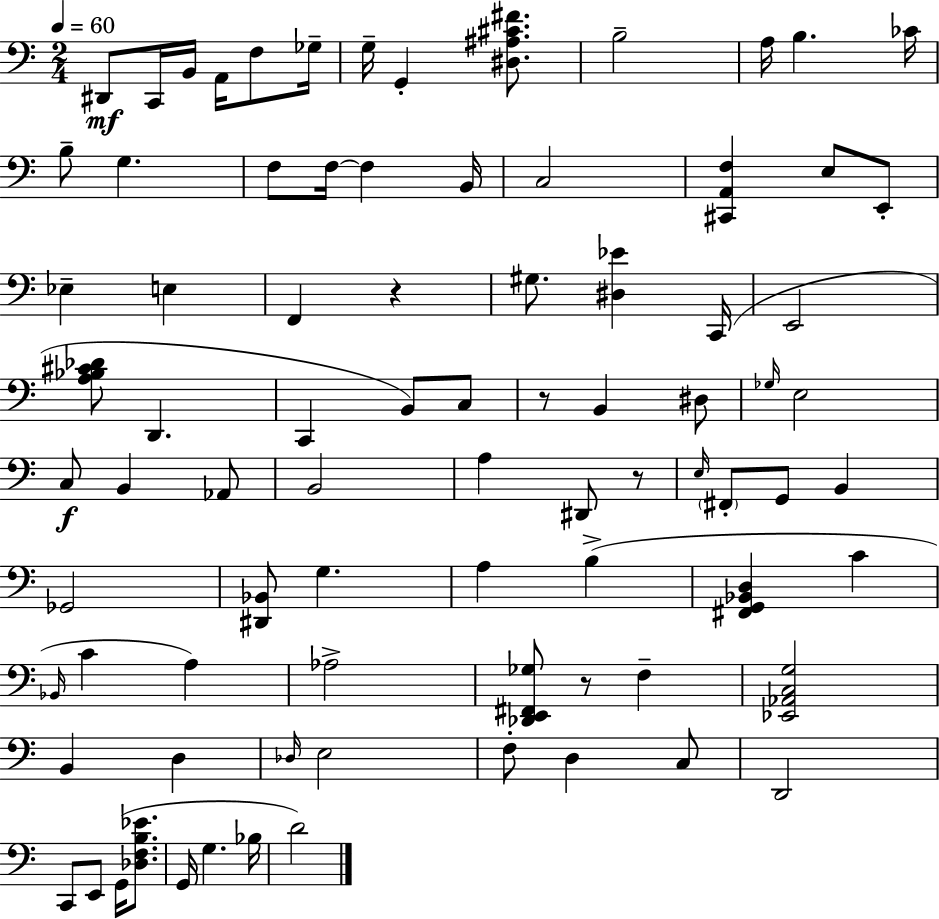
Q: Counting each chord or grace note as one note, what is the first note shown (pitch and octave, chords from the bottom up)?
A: D#2